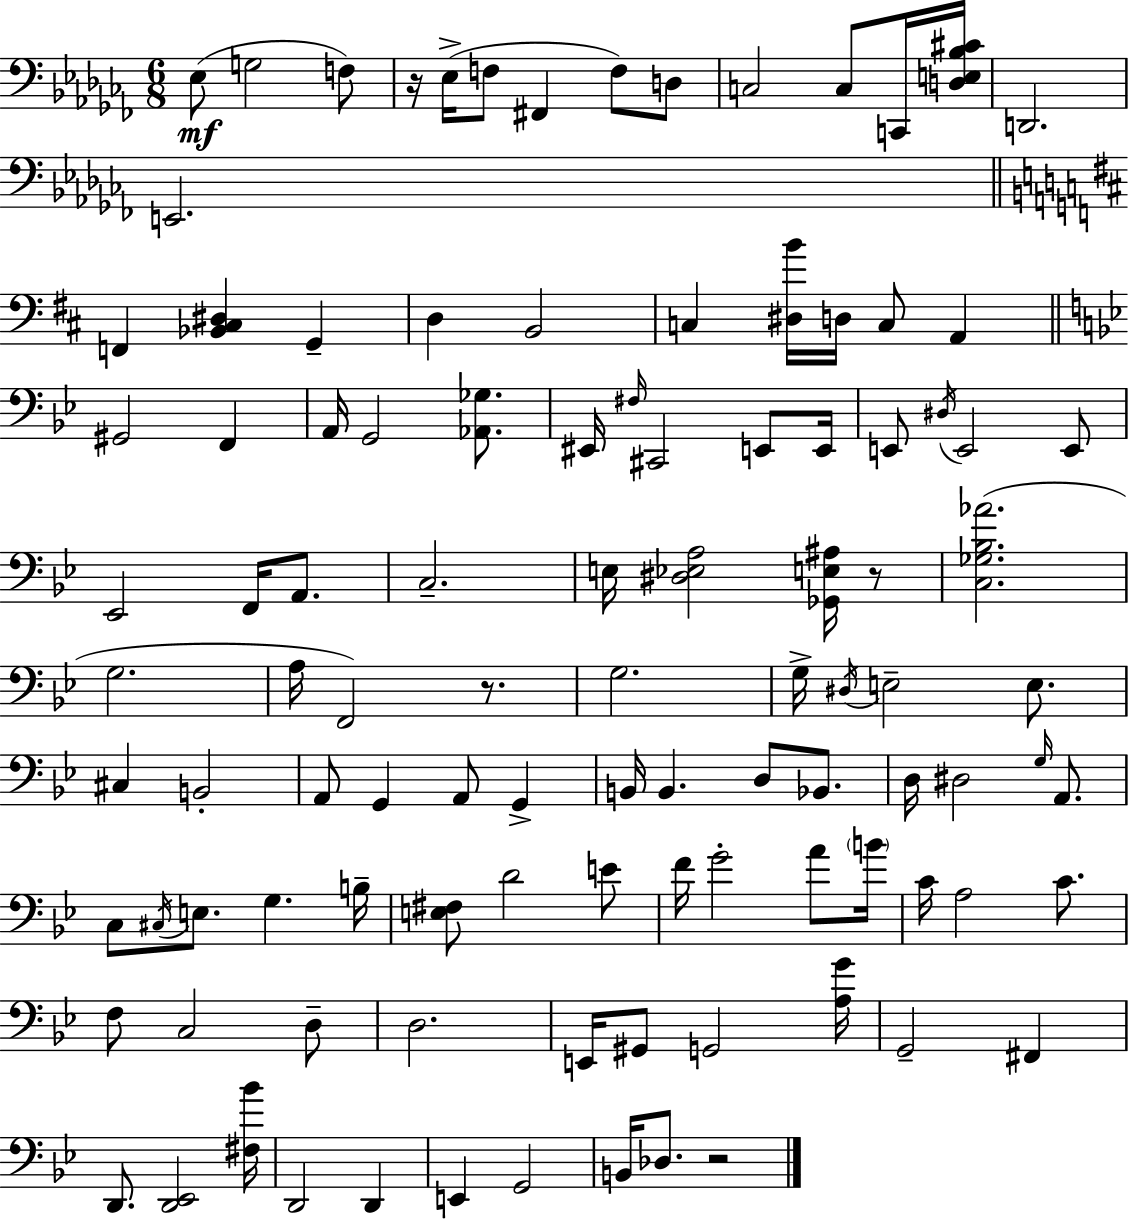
Eb3/e G3/h F3/e R/s Eb3/s F3/e F#2/q F3/e D3/e C3/h C3/e C2/s [D3,E3,Bb3,C#4]/s D2/h. E2/h. F2/q [Bb2,C#3,D#3]/q G2/q D3/q B2/h C3/q [D#3,B4]/s D3/s C3/e A2/q G#2/h F2/q A2/s G2/h [Ab2,Gb3]/e. E#2/s {F#3/s} C#2/h E2/e E2/s E2/e {D#3/s} E2/h E2/e Eb2/h F2/s A2/e. C3/h. E3/s [D#3,Eb3,A3]/h [Gb2,E3,A#3]/s R/e [C3,Gb3,Bb3,Ab4]/h. G3/h. A3/s F2/h R/e. G3/h. G3/s {D#3/s} E3/h E3/e. C#3/q B2/h A2/e G2/q A2/e G2/q B2/s B2/q. D3/e Bb2/e. D3/s D#3/h {G3/s} A2/e. C3/e {C#3/s} E3/e. G3/q. B3/s [E3,F#3]/e D4/h E4/e F4/s G4/h A4/e B4/s C4/s A3/h C4/e. F3/e C3/h D3/e D3/h. E2/s G#2/e G2/h [A3,G4]/s G2/h F#2/q D2/e. [D2,Eb2]/h [F#3,Bb4]/s D2/h D2/q E2/q G2/h B2/s Db3/e. R/h